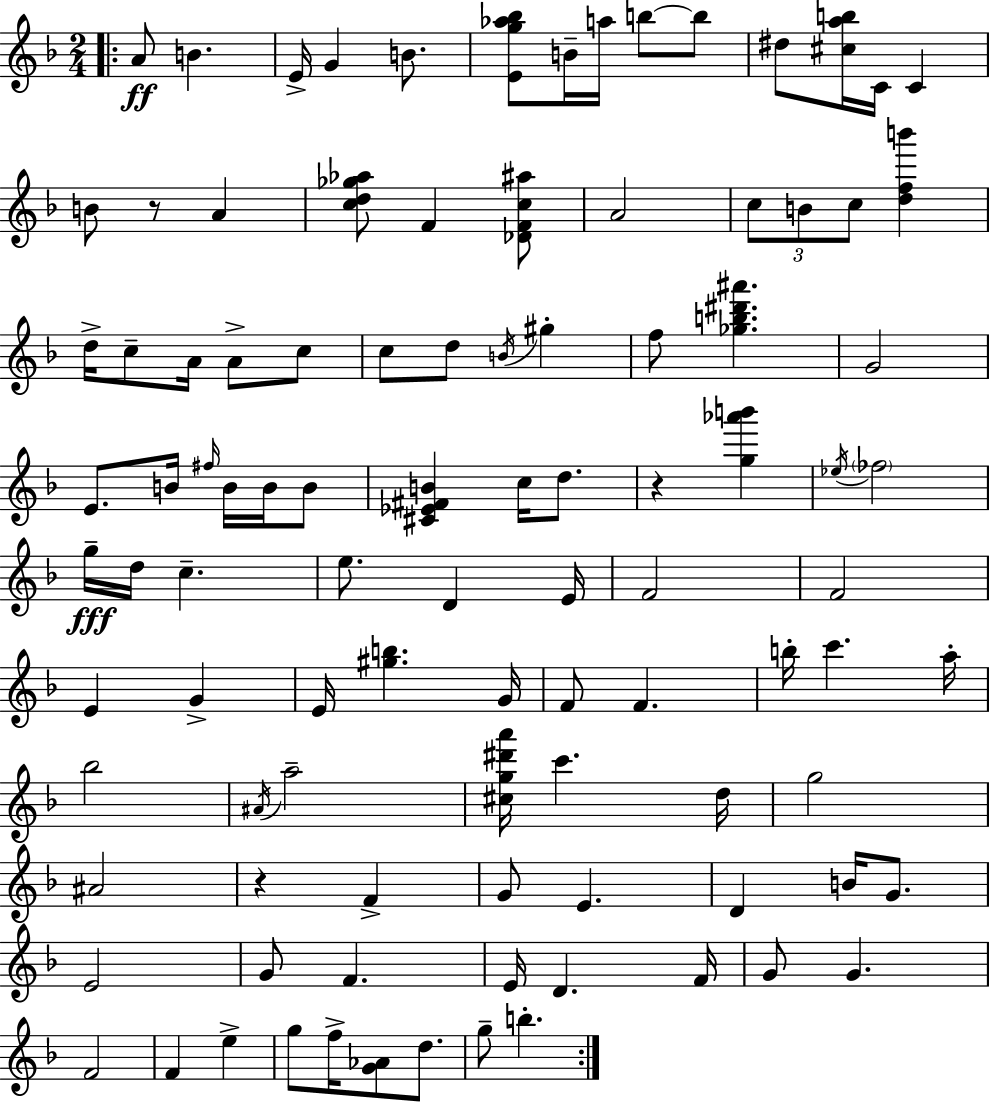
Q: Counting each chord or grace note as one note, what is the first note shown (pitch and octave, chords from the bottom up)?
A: A4